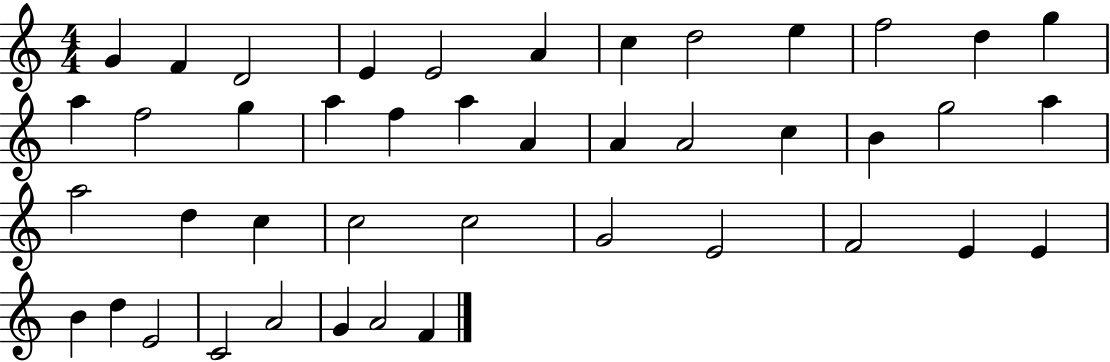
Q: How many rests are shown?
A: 0